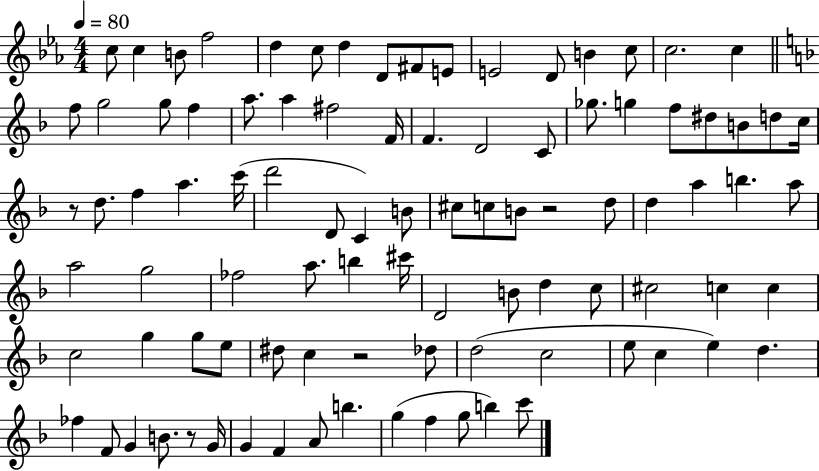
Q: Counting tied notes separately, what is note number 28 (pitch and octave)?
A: Gb5